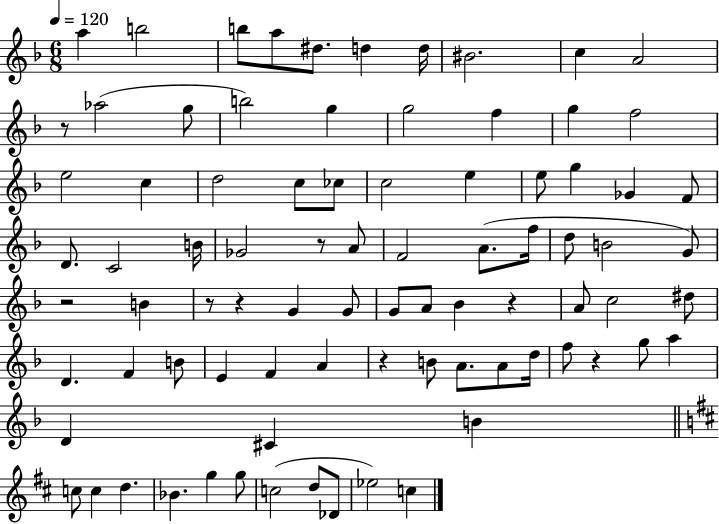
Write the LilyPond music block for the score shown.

{
  \clef treble
  \numericTimeSignature
  \time 6/8
  \key f \major
  \tempo 4 = 120
  a''4 b''2 | b''8 a''8 dis''8. d''4 d''16 | bis'2. | c''4 a'2 | \break r8 aes''2( g''8 | b''2) g''4 | g''2 f''4 | g''4 f''2 | \break e''2 c''4 | d''2 c''8 ces''8 | c''2 e''4 | e''8 g''4 ges'4 f'8 | \break d'8. c'2 b'16 | ges'2 r8 a'8 | f'2 a'8.( f''16 | d''8 b'2 g'8) | \break r2 b'4 | r8 r4 g'4 g'8 | g'8 a'8 bes'4 r4 | a'8 c''2 dis''8 | \break d'4. f'4 b'8 | e'4 f'4 a'4 | r4 b'8 a'8. a'8 d''16 | f''8 r4 g''8 a''4 | \break d'4 cis'4 b'4 | \bar "||" \break \key b \minor c''8 c''4 d''4. | bes'4. g''4 g''8 | c''2( d''8 des'8 | ees''2) c''4 | \break \bar "|."
}